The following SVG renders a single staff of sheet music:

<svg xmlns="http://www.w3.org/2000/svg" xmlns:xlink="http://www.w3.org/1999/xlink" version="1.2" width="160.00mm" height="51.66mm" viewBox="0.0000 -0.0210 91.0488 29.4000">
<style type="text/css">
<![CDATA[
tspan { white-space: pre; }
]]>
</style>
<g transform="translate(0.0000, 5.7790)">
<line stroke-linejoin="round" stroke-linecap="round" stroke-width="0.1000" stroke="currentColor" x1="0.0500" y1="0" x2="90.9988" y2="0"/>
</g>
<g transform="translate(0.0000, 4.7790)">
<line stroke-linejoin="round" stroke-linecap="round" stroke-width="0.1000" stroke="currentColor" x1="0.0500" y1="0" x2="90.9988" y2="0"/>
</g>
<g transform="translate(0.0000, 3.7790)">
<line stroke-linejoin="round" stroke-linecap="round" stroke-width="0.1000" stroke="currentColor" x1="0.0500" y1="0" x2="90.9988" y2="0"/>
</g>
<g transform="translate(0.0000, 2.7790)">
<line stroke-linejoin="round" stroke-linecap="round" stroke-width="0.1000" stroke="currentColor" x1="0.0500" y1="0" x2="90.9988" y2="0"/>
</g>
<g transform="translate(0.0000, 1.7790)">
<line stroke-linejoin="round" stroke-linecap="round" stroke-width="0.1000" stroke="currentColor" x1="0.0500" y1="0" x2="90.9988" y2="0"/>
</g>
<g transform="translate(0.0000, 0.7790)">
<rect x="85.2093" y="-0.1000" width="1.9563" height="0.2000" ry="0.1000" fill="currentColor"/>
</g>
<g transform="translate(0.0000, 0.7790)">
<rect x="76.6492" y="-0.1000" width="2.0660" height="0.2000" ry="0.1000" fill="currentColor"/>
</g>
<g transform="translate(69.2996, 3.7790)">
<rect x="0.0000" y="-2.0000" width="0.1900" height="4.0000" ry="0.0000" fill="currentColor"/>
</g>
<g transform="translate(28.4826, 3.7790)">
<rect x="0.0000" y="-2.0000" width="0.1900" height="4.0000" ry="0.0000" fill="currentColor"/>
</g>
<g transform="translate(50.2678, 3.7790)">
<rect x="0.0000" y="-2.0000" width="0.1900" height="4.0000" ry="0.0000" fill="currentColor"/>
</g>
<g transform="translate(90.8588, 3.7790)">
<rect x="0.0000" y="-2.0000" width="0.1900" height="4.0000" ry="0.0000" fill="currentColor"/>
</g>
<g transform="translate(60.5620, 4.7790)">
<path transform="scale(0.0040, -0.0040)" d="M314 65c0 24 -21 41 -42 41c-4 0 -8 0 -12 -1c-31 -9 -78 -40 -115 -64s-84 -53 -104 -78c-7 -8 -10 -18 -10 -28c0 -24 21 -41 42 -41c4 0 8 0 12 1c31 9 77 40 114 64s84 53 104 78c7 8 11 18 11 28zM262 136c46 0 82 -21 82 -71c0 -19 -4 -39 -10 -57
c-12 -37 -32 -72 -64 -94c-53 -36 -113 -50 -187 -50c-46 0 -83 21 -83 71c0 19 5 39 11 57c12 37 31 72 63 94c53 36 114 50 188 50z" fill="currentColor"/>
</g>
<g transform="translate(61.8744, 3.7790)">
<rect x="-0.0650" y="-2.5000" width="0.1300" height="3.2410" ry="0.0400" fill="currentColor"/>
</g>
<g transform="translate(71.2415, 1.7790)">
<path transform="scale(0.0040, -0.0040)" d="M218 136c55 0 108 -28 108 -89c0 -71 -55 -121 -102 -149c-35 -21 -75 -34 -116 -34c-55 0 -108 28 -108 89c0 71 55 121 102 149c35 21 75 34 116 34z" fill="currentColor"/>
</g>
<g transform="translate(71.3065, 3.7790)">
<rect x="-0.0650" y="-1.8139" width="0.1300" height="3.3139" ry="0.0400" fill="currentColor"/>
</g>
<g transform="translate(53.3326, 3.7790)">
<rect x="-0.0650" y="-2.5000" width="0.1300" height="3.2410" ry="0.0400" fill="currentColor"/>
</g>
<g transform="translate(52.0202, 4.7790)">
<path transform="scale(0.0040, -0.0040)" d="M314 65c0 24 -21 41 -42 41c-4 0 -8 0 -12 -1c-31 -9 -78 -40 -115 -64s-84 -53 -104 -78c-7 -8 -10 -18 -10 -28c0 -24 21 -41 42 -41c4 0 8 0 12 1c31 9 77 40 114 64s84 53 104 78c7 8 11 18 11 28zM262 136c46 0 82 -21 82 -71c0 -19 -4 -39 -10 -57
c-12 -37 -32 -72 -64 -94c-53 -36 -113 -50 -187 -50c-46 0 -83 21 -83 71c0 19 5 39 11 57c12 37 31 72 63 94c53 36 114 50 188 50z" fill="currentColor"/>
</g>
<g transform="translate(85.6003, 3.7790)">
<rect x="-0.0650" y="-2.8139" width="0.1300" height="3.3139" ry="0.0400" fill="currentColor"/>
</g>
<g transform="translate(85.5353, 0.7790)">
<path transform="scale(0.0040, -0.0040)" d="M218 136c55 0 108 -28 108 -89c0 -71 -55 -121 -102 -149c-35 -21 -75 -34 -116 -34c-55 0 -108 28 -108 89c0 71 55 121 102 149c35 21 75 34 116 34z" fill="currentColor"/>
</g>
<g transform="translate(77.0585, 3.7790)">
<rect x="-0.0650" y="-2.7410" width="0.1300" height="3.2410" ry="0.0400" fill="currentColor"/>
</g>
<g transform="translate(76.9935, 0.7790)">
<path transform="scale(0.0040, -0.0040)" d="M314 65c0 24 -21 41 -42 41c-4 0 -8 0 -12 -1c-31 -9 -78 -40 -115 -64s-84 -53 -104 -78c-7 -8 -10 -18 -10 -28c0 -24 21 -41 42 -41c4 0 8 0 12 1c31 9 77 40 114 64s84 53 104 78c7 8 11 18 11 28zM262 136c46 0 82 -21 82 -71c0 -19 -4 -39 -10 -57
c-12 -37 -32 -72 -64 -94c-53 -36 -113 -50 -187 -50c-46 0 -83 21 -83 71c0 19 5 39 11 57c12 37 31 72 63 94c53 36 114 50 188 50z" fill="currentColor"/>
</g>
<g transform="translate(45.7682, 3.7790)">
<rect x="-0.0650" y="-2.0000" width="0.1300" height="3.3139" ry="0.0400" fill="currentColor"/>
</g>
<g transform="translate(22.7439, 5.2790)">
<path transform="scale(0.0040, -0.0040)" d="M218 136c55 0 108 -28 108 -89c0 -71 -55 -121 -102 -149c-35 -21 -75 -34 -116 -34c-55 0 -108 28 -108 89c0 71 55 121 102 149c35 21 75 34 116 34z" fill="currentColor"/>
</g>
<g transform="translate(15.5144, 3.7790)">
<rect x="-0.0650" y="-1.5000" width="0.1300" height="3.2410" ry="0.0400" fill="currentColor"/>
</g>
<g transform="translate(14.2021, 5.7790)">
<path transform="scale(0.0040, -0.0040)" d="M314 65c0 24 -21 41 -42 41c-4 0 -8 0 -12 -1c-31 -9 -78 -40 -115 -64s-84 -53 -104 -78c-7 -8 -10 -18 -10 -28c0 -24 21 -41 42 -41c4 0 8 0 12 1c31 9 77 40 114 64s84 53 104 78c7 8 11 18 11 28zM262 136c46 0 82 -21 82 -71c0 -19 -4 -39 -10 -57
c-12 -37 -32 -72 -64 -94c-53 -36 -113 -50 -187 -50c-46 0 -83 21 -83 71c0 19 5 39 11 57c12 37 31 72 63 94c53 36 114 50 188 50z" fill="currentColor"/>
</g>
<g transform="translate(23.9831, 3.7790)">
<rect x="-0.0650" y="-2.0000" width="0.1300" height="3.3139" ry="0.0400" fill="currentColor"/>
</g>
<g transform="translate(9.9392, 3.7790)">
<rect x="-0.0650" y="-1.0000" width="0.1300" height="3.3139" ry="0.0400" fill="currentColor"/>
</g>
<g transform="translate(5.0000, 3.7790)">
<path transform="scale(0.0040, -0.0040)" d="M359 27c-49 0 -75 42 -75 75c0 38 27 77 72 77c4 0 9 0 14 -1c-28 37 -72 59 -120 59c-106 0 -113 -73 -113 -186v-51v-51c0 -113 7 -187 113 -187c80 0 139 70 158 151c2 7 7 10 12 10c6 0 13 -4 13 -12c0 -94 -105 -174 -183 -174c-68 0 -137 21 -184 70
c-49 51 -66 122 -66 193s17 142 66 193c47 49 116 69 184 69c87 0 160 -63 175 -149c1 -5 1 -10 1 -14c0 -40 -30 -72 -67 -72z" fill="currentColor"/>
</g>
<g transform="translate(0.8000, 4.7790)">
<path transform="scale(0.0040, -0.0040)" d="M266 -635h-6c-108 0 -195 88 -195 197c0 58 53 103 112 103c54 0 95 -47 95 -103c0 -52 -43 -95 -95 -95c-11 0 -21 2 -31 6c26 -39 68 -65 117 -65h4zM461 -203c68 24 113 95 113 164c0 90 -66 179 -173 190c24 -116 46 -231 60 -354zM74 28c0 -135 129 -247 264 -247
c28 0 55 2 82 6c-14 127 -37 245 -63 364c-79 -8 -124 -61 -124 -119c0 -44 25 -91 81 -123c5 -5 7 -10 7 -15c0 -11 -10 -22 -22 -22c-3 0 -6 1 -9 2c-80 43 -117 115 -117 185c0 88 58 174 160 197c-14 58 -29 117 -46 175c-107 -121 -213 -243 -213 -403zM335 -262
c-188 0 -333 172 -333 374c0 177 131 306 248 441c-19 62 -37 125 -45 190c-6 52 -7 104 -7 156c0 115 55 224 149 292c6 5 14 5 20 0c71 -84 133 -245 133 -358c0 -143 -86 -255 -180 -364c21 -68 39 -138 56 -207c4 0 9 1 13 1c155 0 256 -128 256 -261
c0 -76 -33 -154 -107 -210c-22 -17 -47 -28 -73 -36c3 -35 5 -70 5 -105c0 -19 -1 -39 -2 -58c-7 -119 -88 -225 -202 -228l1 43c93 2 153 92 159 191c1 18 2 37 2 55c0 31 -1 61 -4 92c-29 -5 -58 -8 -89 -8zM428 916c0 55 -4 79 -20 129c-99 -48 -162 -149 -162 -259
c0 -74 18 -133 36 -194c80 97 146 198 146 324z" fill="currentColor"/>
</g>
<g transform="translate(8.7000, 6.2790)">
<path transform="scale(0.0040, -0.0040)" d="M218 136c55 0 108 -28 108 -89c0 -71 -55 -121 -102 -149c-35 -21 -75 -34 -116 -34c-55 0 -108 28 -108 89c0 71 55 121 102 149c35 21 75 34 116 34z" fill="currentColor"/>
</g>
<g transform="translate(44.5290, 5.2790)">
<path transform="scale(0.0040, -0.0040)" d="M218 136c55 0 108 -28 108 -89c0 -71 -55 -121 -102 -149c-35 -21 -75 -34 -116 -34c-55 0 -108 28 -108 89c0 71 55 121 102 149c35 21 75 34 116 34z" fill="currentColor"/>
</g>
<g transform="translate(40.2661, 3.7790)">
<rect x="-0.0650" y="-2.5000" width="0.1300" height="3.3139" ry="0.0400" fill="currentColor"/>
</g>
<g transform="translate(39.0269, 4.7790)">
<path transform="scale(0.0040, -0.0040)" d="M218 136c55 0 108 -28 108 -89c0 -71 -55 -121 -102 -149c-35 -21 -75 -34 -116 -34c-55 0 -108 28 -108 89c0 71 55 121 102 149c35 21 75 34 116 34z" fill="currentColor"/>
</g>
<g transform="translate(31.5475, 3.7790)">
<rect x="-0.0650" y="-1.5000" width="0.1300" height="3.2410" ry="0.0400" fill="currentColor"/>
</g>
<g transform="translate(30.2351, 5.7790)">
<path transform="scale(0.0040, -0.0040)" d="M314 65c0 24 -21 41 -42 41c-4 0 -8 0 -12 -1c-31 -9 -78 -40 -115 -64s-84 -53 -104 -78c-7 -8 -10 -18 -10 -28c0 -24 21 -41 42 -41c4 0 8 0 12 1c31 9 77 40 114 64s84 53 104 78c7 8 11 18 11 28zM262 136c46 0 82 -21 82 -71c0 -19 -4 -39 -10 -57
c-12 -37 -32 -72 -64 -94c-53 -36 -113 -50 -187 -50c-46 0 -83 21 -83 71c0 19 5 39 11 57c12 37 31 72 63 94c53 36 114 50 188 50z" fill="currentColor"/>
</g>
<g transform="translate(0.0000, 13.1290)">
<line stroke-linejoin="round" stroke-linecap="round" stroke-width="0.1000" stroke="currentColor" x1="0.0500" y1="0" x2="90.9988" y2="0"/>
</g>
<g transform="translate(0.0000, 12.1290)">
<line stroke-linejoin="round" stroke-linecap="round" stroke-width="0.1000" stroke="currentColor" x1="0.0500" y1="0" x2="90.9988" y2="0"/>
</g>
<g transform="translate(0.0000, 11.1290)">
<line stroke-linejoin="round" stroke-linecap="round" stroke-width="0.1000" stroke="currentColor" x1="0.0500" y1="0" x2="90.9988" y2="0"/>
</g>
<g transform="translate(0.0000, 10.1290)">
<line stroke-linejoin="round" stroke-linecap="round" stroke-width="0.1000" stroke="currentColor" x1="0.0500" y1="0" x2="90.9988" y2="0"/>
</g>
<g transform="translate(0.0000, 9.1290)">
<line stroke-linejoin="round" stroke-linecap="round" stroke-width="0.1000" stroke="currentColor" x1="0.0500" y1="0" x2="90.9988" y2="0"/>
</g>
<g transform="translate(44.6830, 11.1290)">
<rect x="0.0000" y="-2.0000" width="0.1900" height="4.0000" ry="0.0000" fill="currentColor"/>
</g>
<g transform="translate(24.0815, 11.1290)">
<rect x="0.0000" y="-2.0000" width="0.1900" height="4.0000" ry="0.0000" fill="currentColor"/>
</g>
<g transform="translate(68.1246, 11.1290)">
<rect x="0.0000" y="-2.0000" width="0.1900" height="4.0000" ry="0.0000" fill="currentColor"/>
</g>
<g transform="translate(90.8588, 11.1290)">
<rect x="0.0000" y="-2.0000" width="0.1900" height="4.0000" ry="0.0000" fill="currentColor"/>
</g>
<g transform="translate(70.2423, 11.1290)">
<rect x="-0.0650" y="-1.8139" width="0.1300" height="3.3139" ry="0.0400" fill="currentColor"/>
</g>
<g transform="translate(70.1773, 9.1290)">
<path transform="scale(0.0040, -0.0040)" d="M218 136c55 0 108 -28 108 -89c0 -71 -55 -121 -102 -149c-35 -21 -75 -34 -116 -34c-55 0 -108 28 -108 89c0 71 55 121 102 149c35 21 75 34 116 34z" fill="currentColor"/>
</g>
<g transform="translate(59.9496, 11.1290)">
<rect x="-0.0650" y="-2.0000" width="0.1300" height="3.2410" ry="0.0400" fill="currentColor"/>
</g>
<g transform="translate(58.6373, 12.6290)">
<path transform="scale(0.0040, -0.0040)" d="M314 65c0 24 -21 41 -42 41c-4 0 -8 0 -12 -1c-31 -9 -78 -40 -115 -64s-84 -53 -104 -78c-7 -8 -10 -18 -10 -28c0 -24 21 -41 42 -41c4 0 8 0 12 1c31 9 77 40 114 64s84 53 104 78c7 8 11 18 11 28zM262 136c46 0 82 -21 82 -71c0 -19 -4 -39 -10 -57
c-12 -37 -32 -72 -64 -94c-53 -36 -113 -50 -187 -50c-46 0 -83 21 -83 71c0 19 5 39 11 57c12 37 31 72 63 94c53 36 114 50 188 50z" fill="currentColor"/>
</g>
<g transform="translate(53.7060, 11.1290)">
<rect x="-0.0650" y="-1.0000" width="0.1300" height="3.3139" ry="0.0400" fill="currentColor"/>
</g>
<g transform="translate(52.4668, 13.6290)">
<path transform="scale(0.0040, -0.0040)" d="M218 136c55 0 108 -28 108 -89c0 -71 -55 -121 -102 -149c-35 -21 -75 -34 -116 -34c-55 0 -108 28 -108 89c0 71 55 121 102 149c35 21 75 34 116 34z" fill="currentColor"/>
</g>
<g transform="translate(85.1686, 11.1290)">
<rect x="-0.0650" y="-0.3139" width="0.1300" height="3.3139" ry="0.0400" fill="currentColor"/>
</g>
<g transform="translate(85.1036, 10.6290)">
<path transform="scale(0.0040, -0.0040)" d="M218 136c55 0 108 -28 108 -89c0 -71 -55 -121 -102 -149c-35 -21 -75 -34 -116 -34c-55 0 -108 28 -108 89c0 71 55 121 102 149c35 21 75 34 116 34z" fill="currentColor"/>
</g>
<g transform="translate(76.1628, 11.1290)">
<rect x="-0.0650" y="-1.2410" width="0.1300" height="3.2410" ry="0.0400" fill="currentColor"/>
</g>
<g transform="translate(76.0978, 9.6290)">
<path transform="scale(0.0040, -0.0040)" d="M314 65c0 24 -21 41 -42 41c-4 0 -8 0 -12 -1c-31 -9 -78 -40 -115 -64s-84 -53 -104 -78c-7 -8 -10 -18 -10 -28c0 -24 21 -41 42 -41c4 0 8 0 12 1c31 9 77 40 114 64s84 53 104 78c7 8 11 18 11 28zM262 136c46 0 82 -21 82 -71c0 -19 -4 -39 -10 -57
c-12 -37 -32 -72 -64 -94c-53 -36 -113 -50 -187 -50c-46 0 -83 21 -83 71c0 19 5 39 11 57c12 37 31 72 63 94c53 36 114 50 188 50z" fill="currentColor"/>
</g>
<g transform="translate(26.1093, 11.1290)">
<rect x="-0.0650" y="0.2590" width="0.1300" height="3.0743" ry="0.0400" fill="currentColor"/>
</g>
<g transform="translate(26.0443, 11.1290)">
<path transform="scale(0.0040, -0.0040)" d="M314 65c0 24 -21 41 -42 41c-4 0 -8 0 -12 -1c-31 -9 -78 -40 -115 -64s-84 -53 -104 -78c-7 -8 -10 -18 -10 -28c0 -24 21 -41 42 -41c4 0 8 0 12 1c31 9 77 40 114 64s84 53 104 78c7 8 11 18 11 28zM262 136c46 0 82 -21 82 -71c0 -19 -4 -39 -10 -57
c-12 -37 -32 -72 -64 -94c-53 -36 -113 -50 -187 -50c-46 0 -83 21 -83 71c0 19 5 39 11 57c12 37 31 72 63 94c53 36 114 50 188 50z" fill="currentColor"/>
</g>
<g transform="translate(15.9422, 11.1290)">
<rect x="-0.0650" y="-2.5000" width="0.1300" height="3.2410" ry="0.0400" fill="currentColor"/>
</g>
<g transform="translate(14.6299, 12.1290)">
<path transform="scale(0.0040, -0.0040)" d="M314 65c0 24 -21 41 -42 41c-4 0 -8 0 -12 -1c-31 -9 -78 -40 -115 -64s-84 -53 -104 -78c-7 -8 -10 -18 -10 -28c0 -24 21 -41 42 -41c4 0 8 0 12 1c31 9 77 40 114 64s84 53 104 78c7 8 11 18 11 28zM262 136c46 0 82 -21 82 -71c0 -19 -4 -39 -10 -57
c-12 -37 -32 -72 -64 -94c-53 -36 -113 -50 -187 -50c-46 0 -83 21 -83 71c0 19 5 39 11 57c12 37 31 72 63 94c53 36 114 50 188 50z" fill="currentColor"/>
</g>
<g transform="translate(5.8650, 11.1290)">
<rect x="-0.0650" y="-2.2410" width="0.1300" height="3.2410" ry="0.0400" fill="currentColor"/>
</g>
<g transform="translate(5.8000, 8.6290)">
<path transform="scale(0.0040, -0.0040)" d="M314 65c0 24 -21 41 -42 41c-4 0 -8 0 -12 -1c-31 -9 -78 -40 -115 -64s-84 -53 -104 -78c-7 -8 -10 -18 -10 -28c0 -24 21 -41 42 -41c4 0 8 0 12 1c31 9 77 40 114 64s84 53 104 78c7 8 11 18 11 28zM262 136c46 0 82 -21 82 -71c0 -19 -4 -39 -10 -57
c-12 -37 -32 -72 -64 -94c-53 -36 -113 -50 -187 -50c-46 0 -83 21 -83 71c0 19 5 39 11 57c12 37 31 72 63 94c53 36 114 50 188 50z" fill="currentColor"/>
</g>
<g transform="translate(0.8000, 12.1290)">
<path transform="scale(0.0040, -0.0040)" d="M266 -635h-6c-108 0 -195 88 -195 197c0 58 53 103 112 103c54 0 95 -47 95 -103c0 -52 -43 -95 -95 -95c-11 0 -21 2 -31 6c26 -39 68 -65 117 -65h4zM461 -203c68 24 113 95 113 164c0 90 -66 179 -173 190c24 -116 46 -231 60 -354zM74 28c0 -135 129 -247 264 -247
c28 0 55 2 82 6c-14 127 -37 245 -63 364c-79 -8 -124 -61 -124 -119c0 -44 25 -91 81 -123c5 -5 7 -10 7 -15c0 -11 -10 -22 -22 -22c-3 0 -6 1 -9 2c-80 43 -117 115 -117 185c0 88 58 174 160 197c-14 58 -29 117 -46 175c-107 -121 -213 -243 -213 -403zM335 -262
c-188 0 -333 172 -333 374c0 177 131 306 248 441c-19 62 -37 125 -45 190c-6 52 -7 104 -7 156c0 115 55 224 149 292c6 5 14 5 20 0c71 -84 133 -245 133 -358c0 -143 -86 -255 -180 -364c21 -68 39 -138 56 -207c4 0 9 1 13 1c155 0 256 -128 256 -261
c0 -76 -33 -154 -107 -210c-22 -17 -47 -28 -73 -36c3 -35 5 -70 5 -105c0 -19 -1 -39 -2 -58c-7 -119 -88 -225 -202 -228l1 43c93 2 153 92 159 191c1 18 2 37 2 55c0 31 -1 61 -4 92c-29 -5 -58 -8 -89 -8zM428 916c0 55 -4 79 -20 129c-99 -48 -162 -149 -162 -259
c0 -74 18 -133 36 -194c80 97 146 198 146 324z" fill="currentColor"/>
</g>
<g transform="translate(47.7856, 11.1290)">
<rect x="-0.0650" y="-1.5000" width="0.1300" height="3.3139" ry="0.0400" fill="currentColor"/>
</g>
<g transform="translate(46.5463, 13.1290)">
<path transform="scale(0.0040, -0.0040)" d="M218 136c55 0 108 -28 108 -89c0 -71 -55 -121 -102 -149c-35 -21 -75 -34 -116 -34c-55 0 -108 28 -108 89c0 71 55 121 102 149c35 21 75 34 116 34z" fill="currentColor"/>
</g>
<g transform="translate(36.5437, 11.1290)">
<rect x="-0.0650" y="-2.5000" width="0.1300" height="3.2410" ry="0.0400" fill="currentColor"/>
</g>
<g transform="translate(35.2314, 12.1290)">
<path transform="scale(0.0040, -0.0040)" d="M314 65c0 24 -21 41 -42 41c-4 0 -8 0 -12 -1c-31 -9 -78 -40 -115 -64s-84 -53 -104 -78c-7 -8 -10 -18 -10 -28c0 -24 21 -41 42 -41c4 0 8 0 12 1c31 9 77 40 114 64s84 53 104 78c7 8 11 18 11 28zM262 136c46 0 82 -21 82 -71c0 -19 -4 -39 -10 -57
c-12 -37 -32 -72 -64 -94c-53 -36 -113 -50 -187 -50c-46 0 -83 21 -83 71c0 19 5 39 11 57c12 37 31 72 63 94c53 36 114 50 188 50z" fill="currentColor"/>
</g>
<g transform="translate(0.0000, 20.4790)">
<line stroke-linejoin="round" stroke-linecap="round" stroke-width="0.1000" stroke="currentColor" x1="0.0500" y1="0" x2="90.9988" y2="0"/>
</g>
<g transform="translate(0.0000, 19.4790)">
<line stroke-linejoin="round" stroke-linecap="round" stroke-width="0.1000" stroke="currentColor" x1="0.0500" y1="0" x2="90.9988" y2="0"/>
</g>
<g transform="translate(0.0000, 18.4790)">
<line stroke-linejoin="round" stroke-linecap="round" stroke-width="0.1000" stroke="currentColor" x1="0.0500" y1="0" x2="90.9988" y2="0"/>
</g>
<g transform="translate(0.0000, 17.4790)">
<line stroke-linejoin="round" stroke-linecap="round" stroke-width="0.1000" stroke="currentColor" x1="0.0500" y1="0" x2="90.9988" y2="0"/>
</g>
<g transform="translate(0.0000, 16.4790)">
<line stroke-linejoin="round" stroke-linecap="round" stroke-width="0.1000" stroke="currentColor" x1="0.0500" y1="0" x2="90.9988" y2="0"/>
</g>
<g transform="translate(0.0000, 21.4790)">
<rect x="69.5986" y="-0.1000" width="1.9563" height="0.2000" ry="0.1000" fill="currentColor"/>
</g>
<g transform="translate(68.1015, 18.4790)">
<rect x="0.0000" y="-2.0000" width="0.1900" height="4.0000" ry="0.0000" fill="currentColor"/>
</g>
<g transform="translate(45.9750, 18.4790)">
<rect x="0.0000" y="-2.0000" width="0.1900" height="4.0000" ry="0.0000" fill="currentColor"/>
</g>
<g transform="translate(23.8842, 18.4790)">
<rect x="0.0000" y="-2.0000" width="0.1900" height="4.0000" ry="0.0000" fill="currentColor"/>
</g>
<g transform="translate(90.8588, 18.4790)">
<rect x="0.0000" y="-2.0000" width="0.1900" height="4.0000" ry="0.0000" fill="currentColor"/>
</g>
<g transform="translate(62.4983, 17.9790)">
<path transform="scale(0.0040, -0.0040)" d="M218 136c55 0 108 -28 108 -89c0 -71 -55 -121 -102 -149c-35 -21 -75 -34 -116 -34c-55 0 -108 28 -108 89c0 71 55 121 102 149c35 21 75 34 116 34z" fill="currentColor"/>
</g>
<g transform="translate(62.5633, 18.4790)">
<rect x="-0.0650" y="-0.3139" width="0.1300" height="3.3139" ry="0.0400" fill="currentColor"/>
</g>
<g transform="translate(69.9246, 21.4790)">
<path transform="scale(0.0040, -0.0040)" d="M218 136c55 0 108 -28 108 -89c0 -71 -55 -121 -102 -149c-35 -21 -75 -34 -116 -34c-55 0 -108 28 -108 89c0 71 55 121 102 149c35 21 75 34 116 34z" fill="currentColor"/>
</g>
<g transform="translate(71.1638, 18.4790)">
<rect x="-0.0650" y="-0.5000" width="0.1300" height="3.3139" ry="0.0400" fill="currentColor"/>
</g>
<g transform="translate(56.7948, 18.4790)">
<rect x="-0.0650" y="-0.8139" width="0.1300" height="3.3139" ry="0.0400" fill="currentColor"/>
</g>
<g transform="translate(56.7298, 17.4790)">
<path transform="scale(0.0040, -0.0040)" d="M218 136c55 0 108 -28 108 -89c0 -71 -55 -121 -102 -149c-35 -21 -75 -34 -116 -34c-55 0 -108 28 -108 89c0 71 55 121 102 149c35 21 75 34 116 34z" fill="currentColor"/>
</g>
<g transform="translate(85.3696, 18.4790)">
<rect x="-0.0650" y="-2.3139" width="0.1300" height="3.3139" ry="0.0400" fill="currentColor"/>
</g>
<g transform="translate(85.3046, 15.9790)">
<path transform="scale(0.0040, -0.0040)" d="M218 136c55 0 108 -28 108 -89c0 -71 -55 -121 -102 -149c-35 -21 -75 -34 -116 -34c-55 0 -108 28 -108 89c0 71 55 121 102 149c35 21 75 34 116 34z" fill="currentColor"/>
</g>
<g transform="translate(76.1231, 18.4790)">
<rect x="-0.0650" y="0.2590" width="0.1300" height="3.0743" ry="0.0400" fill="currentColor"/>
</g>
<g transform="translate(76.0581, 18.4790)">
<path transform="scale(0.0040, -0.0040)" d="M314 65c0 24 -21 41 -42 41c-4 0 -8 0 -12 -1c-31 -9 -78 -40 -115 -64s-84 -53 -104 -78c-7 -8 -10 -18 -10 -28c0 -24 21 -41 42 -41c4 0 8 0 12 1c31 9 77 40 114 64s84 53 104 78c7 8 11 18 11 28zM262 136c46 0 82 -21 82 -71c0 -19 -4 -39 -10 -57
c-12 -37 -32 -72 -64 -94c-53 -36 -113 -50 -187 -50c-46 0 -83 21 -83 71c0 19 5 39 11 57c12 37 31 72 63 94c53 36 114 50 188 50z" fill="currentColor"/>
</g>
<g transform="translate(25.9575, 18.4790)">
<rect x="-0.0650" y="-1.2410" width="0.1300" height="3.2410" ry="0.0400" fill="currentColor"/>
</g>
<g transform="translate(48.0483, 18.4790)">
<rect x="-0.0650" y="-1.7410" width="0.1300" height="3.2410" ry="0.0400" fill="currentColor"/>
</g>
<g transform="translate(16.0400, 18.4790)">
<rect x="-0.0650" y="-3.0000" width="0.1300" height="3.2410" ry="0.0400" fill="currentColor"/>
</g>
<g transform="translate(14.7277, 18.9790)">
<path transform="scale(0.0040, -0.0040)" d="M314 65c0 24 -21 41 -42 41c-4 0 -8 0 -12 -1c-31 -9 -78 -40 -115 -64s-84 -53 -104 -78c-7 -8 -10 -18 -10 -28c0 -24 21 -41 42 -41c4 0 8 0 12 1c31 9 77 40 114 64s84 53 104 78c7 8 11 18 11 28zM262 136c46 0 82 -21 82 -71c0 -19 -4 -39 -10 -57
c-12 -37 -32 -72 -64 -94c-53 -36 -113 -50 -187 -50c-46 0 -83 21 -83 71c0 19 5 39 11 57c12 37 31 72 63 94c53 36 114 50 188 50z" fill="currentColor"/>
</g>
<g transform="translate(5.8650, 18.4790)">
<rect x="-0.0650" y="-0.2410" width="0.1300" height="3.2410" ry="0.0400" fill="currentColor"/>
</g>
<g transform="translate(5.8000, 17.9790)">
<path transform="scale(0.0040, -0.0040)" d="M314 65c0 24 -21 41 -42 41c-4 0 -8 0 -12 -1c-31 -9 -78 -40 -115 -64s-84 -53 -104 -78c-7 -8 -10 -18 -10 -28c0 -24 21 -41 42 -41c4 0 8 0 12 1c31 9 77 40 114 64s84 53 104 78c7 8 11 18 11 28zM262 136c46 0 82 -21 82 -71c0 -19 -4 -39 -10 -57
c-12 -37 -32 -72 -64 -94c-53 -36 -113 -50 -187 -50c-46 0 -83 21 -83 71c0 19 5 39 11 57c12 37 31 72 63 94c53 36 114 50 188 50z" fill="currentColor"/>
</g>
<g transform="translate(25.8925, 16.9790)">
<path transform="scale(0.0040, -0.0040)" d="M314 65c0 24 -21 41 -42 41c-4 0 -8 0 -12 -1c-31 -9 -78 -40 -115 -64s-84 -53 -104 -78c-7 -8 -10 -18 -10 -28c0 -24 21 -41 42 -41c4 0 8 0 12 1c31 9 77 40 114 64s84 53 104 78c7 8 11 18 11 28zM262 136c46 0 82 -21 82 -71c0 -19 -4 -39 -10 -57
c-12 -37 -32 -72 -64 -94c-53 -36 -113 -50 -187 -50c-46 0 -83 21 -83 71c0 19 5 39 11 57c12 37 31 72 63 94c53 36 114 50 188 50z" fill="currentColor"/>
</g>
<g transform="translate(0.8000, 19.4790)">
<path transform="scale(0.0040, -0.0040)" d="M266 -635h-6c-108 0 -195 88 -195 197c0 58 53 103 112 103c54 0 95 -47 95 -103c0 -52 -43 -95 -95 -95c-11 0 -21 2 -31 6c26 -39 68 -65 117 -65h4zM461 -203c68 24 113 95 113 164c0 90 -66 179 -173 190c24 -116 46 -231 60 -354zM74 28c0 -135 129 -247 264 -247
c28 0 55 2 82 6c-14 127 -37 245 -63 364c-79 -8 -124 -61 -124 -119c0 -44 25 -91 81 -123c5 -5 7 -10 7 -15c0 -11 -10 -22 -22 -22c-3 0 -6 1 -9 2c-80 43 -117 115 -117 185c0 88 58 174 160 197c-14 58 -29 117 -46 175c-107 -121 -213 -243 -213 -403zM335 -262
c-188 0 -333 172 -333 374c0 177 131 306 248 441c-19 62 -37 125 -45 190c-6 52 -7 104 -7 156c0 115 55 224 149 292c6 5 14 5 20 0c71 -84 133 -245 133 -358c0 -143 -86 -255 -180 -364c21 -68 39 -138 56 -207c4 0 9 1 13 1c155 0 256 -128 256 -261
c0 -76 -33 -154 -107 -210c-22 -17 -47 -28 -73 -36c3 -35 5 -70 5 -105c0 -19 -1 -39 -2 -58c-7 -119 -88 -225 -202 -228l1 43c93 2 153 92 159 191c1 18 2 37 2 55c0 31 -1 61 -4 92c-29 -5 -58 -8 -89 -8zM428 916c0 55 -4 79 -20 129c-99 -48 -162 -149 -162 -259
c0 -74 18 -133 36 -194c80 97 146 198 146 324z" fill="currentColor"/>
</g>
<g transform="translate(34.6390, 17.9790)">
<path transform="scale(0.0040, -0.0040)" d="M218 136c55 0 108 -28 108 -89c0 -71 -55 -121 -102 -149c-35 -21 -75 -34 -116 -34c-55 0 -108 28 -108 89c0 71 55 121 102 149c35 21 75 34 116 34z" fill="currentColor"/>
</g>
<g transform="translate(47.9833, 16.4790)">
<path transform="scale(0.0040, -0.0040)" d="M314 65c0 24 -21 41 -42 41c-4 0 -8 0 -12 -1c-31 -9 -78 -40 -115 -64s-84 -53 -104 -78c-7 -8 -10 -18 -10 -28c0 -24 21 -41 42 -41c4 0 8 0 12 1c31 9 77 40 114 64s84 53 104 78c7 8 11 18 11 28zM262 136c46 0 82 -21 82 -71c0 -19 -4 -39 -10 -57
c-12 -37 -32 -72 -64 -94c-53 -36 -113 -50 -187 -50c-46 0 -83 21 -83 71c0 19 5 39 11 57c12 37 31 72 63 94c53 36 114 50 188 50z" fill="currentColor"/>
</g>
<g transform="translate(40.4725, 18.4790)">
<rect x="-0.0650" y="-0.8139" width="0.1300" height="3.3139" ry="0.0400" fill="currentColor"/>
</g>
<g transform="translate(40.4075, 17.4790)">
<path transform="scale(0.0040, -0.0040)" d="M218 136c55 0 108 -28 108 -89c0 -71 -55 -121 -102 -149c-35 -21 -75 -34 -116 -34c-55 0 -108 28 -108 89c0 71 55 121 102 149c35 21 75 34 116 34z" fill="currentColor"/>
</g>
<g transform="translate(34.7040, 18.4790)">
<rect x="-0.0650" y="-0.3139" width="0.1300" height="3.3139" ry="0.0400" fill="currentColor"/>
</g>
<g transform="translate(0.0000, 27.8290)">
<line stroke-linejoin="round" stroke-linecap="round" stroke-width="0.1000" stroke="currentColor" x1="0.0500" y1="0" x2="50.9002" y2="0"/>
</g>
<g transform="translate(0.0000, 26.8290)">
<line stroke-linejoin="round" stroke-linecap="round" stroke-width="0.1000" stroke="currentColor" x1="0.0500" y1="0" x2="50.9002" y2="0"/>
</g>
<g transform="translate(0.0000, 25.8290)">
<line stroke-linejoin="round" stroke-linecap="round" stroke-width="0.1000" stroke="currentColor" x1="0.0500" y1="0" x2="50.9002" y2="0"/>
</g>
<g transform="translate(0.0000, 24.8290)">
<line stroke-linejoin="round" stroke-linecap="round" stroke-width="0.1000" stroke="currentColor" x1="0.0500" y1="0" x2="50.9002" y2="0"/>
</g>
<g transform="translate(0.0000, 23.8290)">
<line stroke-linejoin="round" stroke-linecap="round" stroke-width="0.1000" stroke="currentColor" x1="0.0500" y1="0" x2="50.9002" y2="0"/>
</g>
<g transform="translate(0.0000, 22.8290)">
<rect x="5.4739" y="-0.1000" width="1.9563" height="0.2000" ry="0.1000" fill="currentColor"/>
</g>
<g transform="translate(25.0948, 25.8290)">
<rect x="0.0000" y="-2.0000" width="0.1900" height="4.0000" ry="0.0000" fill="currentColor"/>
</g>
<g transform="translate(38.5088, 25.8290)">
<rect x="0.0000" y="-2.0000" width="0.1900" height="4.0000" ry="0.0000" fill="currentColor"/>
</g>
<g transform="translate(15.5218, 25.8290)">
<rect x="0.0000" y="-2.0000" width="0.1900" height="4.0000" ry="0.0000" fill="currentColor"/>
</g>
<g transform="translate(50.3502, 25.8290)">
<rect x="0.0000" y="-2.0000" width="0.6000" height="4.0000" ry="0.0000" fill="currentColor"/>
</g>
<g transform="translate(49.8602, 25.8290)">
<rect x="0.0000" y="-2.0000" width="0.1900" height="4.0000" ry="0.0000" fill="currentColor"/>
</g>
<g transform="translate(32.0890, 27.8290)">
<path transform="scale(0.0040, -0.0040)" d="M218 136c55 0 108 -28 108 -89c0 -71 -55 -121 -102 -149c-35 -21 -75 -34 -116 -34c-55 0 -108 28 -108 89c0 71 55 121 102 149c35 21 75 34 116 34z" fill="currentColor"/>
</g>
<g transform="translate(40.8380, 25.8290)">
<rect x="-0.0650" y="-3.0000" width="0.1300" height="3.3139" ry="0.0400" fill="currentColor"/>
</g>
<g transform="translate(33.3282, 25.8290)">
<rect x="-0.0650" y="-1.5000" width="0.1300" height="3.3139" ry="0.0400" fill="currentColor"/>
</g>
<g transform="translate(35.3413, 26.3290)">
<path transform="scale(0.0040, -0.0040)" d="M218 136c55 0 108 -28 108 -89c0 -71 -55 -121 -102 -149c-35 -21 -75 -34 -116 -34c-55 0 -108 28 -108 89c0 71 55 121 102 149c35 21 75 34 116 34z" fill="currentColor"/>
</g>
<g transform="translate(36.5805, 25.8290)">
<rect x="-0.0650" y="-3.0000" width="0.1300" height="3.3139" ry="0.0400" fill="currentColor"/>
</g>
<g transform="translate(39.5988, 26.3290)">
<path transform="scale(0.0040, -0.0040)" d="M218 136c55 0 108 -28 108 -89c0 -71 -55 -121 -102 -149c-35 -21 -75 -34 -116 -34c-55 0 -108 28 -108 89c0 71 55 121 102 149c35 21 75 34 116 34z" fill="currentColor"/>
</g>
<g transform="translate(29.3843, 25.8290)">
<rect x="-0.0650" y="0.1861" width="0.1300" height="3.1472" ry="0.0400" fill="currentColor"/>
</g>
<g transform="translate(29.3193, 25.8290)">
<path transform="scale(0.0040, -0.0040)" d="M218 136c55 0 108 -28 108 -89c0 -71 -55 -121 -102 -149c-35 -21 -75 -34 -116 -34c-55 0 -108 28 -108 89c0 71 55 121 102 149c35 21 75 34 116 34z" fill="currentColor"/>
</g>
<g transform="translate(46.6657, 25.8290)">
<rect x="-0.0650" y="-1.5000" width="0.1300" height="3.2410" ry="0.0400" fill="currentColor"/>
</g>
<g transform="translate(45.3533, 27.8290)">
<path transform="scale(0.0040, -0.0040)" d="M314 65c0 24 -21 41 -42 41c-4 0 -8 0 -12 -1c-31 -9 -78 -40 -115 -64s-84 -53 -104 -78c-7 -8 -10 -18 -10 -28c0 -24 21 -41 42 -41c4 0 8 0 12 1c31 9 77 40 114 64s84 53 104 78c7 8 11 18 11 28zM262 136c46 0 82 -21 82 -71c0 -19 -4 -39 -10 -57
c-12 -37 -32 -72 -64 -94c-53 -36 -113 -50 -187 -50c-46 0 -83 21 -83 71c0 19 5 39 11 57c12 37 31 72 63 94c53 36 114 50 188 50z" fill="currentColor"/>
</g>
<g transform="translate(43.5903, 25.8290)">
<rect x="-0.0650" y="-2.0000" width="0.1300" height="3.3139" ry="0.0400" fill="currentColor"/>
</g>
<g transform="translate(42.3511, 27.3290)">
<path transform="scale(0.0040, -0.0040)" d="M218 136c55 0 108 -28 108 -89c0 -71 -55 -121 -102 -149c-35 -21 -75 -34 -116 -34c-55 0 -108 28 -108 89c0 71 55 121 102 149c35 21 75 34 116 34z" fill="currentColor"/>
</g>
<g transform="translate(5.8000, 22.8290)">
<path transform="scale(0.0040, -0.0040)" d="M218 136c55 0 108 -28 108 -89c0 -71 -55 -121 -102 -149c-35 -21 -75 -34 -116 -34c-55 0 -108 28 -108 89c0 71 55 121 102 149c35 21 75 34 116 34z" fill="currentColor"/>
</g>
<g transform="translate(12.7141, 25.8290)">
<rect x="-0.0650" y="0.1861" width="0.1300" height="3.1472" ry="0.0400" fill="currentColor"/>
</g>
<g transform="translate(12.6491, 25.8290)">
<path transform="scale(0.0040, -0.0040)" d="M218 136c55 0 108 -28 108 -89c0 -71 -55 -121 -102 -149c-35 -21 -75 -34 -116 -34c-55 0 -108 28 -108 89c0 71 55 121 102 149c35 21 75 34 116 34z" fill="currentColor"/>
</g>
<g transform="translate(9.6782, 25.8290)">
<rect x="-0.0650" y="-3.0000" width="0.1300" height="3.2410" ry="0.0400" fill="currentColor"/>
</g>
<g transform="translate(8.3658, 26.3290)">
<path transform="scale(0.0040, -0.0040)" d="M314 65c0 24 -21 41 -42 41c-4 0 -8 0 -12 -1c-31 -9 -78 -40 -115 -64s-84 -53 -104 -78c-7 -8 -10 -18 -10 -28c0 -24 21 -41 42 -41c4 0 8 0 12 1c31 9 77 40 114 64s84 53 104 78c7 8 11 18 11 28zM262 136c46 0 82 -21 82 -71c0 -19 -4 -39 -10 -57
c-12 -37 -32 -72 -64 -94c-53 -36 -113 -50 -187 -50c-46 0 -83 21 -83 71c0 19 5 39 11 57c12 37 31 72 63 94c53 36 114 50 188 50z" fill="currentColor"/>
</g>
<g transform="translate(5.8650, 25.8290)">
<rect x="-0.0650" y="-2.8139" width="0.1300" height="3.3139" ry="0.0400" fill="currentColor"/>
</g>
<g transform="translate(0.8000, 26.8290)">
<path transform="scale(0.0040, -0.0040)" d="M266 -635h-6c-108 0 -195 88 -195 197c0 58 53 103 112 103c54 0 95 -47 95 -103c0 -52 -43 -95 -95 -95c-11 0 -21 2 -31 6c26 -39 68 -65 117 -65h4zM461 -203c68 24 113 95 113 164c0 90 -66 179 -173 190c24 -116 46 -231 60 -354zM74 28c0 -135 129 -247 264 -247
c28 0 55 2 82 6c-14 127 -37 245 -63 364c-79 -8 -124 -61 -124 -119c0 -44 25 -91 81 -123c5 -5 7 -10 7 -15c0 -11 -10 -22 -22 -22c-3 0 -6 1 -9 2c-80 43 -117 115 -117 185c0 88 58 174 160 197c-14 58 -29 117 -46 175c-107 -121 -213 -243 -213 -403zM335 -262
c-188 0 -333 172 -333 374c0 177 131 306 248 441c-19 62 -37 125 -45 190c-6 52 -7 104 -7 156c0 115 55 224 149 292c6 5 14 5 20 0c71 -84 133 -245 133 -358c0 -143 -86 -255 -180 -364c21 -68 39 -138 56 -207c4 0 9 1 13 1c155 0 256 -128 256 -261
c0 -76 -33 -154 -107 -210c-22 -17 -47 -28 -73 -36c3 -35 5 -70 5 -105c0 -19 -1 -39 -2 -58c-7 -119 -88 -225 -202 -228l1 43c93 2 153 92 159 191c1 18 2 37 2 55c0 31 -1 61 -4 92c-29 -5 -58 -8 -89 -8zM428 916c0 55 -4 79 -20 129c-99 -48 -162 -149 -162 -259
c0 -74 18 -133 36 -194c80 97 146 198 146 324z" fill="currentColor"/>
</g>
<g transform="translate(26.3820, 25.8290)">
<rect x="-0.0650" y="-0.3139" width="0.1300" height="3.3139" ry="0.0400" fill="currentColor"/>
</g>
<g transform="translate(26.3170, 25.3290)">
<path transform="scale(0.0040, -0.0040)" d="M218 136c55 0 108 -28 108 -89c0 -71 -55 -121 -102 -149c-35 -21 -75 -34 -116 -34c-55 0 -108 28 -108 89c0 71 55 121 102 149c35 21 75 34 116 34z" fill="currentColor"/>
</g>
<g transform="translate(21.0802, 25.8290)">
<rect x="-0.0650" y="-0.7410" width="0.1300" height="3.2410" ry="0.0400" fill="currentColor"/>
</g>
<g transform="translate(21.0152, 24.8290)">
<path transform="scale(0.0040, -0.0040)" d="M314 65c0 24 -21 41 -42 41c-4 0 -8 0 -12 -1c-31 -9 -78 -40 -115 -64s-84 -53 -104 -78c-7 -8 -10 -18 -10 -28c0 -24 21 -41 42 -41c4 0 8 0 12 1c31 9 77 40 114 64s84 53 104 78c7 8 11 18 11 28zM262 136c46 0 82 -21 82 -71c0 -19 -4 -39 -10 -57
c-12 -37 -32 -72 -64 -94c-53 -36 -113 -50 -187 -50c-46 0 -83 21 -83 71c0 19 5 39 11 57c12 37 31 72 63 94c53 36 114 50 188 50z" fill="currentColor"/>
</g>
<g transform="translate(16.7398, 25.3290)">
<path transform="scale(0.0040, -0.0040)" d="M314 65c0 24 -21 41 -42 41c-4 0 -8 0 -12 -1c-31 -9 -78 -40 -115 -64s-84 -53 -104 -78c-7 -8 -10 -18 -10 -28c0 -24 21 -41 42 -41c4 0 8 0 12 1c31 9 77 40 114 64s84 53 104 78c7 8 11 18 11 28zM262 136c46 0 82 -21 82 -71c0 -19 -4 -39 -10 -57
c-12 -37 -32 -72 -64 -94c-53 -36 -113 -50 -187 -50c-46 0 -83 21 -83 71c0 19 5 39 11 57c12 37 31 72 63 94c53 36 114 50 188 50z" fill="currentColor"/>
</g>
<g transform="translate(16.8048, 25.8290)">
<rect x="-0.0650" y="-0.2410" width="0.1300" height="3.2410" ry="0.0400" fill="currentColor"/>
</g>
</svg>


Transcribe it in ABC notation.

X:1
T:
M:C
L:1/8
K:C
D2 E4 F2 | E4 G2 F2 | G4 G4 | f2 a4 a2 |
g4 G4 | B4 G4 | E2 D2 F4 | f2 e4 c2 |
c4 A4 | e4 c2 d2 | f4 d2 c2 | C2 B4 g2 |
a2 A4 B2 | c4 d4 | c2 B2 E2 A2 | A2 F2 E4 |]